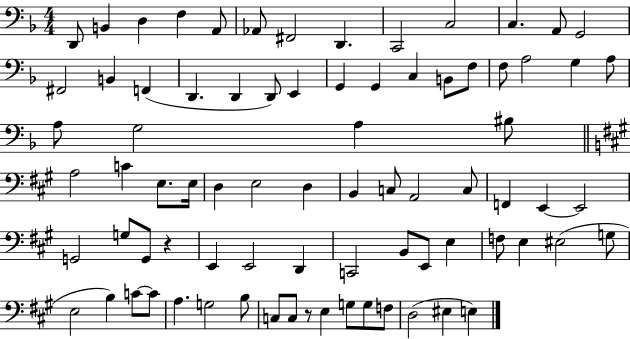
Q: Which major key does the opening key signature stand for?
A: F major